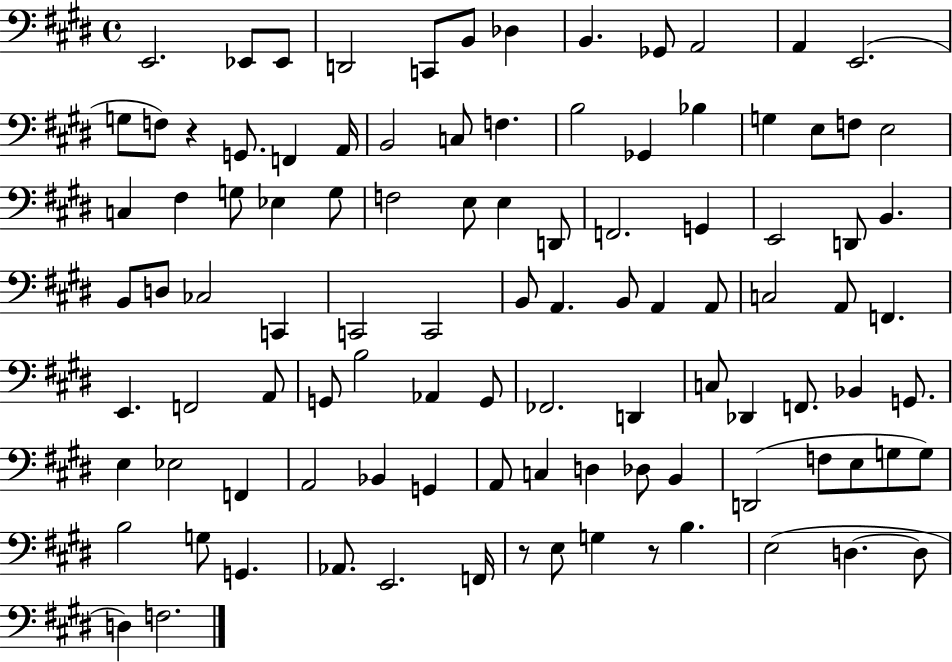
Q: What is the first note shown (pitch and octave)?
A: E2